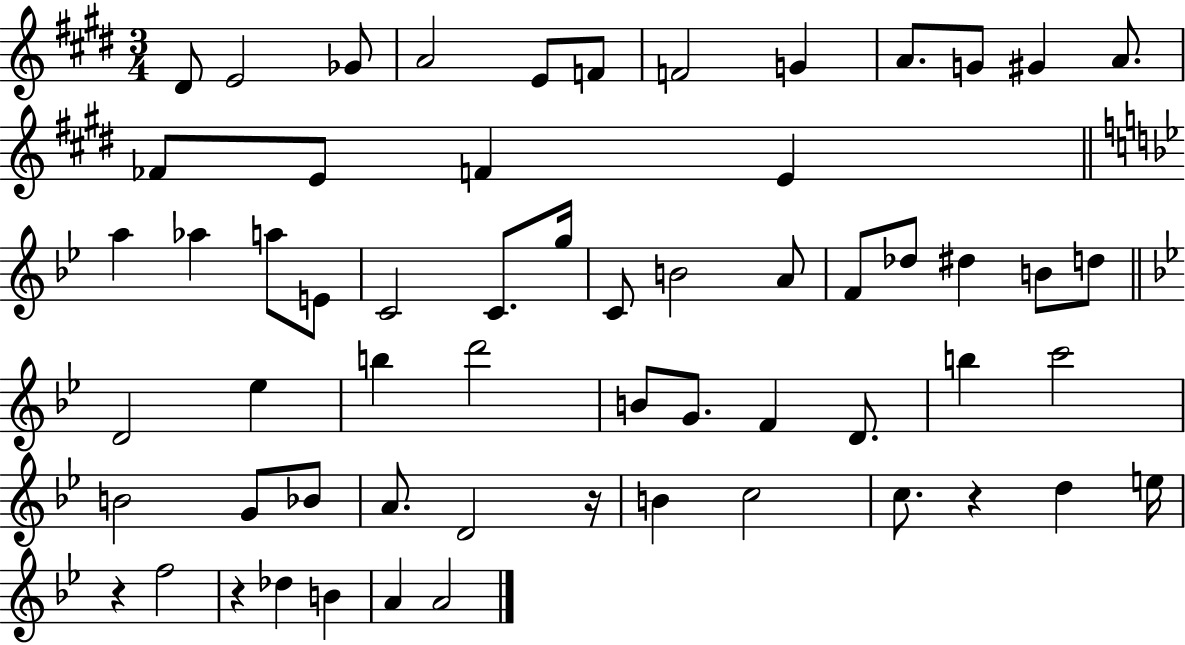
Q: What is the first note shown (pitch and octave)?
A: D#4